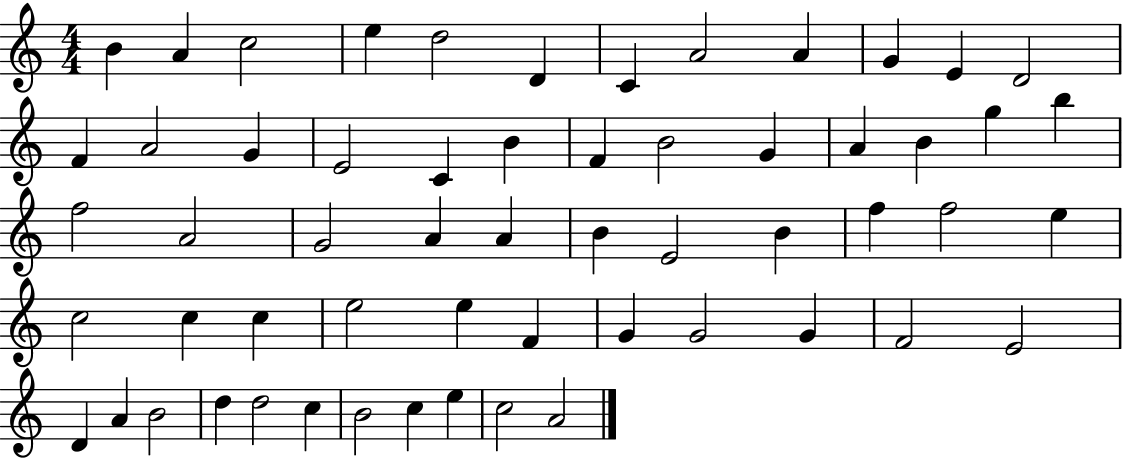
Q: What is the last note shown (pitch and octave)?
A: A4